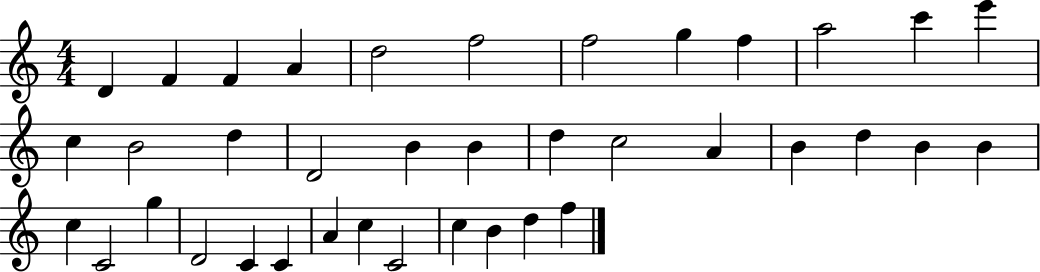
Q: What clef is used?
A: treble